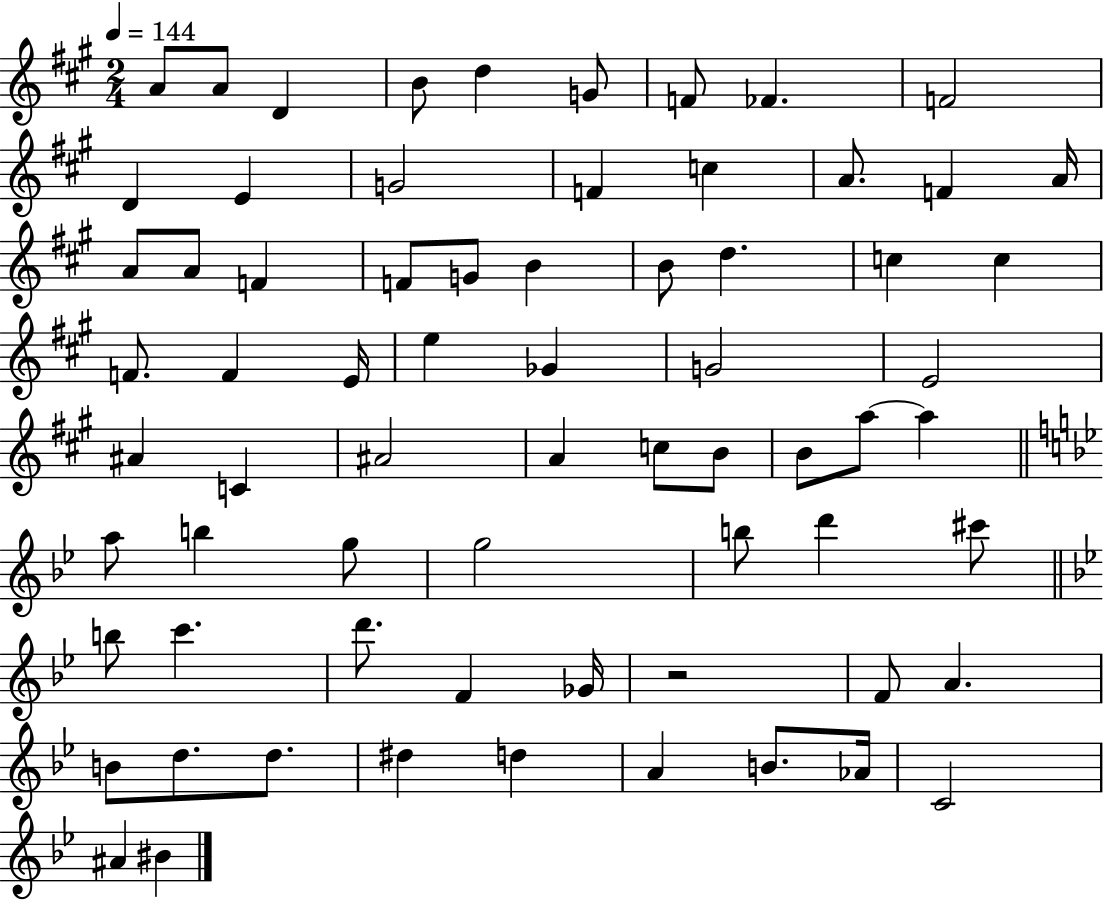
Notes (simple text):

A4/e A4/e D4/q B4/e D5/q G4/e F4/e Fb4/q. F4/h D4/q E4/q G4/h F4/q C5/q A4/e. F4/q A4/s A4/e A4/e F4/q F4/e G4/e B4/q B4/e D5/q. C5/q C5/q F4/e. F4/q E4/s E5/q Gb4/q G4/h E4/h A#4/q C4/q A#4/h A4/q C5/e B4/e B4/e A5/e A5/q A5/e B5/q G5/e G5/h B5/e D6/q C#6/e B5/e C6/q. D6/e. F4/q Gb4/s R/h F4/e A4/q. B4/e D5/e. D5/e. D#5/q D5/q A4/q B4/e. Ab4/s C4/h A#4/q B#4/q